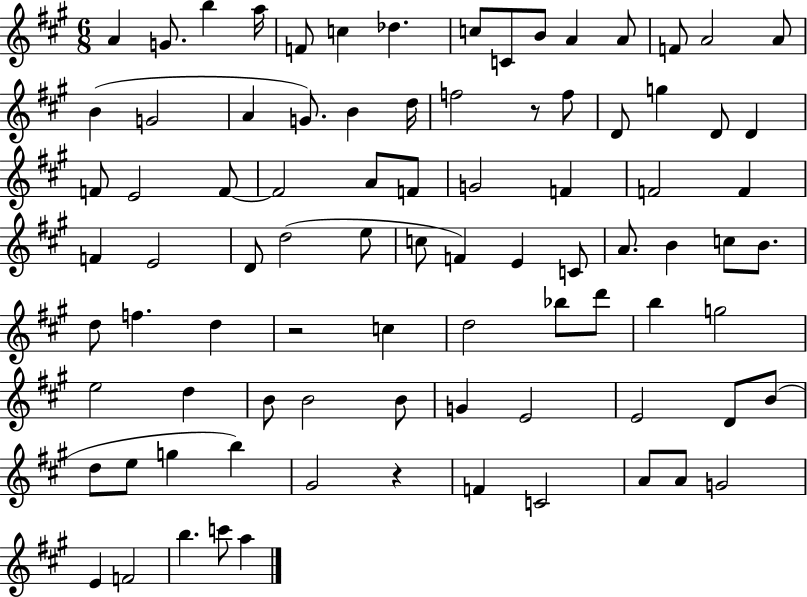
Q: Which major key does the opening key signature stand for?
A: A major